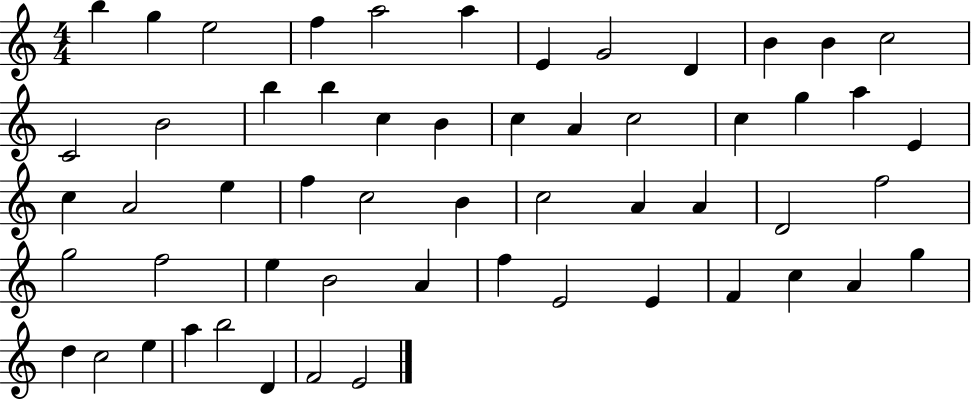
X:1
T:
M:4/4
L:1/8
K:C
b2 g2 e4 | f2 a4 a2 | E2 G4 D2 | B2 B2 c4 |
C4 B4 | b2 b2 c2 B2 | c2 A2 c4 | c2 g2 a2 E2 |
c2 A4 e2 | f2 c4 B2 | c4 A2 A2 | D4 f4 |
g4 f4 | e2 B4 A2 | f2 E4 E2 | F2 c2 A2 g2 |
d2 c4 e2 | a2 b4 D2 | F4 E4 |]